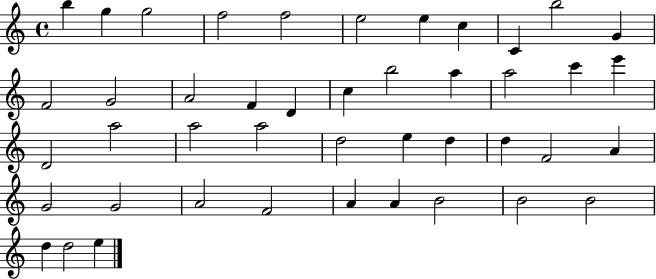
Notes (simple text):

B5/q G5/q G5/h F5/h F5/h E5/h E5/q C5/q C4/q B5/h G4/q F4/h G4/h A4/h F4/q D4/q C5/q B5/h A5/q A5/h C6/q E6/q D4/h A5/h A5/h A5/h D5/h E5/q D5/q D5/q F4/h A4/q G4/h G4/h A4/h F4/h A4/q A4/q B4/h B4/h B4/h D5/q D5/h E5/q